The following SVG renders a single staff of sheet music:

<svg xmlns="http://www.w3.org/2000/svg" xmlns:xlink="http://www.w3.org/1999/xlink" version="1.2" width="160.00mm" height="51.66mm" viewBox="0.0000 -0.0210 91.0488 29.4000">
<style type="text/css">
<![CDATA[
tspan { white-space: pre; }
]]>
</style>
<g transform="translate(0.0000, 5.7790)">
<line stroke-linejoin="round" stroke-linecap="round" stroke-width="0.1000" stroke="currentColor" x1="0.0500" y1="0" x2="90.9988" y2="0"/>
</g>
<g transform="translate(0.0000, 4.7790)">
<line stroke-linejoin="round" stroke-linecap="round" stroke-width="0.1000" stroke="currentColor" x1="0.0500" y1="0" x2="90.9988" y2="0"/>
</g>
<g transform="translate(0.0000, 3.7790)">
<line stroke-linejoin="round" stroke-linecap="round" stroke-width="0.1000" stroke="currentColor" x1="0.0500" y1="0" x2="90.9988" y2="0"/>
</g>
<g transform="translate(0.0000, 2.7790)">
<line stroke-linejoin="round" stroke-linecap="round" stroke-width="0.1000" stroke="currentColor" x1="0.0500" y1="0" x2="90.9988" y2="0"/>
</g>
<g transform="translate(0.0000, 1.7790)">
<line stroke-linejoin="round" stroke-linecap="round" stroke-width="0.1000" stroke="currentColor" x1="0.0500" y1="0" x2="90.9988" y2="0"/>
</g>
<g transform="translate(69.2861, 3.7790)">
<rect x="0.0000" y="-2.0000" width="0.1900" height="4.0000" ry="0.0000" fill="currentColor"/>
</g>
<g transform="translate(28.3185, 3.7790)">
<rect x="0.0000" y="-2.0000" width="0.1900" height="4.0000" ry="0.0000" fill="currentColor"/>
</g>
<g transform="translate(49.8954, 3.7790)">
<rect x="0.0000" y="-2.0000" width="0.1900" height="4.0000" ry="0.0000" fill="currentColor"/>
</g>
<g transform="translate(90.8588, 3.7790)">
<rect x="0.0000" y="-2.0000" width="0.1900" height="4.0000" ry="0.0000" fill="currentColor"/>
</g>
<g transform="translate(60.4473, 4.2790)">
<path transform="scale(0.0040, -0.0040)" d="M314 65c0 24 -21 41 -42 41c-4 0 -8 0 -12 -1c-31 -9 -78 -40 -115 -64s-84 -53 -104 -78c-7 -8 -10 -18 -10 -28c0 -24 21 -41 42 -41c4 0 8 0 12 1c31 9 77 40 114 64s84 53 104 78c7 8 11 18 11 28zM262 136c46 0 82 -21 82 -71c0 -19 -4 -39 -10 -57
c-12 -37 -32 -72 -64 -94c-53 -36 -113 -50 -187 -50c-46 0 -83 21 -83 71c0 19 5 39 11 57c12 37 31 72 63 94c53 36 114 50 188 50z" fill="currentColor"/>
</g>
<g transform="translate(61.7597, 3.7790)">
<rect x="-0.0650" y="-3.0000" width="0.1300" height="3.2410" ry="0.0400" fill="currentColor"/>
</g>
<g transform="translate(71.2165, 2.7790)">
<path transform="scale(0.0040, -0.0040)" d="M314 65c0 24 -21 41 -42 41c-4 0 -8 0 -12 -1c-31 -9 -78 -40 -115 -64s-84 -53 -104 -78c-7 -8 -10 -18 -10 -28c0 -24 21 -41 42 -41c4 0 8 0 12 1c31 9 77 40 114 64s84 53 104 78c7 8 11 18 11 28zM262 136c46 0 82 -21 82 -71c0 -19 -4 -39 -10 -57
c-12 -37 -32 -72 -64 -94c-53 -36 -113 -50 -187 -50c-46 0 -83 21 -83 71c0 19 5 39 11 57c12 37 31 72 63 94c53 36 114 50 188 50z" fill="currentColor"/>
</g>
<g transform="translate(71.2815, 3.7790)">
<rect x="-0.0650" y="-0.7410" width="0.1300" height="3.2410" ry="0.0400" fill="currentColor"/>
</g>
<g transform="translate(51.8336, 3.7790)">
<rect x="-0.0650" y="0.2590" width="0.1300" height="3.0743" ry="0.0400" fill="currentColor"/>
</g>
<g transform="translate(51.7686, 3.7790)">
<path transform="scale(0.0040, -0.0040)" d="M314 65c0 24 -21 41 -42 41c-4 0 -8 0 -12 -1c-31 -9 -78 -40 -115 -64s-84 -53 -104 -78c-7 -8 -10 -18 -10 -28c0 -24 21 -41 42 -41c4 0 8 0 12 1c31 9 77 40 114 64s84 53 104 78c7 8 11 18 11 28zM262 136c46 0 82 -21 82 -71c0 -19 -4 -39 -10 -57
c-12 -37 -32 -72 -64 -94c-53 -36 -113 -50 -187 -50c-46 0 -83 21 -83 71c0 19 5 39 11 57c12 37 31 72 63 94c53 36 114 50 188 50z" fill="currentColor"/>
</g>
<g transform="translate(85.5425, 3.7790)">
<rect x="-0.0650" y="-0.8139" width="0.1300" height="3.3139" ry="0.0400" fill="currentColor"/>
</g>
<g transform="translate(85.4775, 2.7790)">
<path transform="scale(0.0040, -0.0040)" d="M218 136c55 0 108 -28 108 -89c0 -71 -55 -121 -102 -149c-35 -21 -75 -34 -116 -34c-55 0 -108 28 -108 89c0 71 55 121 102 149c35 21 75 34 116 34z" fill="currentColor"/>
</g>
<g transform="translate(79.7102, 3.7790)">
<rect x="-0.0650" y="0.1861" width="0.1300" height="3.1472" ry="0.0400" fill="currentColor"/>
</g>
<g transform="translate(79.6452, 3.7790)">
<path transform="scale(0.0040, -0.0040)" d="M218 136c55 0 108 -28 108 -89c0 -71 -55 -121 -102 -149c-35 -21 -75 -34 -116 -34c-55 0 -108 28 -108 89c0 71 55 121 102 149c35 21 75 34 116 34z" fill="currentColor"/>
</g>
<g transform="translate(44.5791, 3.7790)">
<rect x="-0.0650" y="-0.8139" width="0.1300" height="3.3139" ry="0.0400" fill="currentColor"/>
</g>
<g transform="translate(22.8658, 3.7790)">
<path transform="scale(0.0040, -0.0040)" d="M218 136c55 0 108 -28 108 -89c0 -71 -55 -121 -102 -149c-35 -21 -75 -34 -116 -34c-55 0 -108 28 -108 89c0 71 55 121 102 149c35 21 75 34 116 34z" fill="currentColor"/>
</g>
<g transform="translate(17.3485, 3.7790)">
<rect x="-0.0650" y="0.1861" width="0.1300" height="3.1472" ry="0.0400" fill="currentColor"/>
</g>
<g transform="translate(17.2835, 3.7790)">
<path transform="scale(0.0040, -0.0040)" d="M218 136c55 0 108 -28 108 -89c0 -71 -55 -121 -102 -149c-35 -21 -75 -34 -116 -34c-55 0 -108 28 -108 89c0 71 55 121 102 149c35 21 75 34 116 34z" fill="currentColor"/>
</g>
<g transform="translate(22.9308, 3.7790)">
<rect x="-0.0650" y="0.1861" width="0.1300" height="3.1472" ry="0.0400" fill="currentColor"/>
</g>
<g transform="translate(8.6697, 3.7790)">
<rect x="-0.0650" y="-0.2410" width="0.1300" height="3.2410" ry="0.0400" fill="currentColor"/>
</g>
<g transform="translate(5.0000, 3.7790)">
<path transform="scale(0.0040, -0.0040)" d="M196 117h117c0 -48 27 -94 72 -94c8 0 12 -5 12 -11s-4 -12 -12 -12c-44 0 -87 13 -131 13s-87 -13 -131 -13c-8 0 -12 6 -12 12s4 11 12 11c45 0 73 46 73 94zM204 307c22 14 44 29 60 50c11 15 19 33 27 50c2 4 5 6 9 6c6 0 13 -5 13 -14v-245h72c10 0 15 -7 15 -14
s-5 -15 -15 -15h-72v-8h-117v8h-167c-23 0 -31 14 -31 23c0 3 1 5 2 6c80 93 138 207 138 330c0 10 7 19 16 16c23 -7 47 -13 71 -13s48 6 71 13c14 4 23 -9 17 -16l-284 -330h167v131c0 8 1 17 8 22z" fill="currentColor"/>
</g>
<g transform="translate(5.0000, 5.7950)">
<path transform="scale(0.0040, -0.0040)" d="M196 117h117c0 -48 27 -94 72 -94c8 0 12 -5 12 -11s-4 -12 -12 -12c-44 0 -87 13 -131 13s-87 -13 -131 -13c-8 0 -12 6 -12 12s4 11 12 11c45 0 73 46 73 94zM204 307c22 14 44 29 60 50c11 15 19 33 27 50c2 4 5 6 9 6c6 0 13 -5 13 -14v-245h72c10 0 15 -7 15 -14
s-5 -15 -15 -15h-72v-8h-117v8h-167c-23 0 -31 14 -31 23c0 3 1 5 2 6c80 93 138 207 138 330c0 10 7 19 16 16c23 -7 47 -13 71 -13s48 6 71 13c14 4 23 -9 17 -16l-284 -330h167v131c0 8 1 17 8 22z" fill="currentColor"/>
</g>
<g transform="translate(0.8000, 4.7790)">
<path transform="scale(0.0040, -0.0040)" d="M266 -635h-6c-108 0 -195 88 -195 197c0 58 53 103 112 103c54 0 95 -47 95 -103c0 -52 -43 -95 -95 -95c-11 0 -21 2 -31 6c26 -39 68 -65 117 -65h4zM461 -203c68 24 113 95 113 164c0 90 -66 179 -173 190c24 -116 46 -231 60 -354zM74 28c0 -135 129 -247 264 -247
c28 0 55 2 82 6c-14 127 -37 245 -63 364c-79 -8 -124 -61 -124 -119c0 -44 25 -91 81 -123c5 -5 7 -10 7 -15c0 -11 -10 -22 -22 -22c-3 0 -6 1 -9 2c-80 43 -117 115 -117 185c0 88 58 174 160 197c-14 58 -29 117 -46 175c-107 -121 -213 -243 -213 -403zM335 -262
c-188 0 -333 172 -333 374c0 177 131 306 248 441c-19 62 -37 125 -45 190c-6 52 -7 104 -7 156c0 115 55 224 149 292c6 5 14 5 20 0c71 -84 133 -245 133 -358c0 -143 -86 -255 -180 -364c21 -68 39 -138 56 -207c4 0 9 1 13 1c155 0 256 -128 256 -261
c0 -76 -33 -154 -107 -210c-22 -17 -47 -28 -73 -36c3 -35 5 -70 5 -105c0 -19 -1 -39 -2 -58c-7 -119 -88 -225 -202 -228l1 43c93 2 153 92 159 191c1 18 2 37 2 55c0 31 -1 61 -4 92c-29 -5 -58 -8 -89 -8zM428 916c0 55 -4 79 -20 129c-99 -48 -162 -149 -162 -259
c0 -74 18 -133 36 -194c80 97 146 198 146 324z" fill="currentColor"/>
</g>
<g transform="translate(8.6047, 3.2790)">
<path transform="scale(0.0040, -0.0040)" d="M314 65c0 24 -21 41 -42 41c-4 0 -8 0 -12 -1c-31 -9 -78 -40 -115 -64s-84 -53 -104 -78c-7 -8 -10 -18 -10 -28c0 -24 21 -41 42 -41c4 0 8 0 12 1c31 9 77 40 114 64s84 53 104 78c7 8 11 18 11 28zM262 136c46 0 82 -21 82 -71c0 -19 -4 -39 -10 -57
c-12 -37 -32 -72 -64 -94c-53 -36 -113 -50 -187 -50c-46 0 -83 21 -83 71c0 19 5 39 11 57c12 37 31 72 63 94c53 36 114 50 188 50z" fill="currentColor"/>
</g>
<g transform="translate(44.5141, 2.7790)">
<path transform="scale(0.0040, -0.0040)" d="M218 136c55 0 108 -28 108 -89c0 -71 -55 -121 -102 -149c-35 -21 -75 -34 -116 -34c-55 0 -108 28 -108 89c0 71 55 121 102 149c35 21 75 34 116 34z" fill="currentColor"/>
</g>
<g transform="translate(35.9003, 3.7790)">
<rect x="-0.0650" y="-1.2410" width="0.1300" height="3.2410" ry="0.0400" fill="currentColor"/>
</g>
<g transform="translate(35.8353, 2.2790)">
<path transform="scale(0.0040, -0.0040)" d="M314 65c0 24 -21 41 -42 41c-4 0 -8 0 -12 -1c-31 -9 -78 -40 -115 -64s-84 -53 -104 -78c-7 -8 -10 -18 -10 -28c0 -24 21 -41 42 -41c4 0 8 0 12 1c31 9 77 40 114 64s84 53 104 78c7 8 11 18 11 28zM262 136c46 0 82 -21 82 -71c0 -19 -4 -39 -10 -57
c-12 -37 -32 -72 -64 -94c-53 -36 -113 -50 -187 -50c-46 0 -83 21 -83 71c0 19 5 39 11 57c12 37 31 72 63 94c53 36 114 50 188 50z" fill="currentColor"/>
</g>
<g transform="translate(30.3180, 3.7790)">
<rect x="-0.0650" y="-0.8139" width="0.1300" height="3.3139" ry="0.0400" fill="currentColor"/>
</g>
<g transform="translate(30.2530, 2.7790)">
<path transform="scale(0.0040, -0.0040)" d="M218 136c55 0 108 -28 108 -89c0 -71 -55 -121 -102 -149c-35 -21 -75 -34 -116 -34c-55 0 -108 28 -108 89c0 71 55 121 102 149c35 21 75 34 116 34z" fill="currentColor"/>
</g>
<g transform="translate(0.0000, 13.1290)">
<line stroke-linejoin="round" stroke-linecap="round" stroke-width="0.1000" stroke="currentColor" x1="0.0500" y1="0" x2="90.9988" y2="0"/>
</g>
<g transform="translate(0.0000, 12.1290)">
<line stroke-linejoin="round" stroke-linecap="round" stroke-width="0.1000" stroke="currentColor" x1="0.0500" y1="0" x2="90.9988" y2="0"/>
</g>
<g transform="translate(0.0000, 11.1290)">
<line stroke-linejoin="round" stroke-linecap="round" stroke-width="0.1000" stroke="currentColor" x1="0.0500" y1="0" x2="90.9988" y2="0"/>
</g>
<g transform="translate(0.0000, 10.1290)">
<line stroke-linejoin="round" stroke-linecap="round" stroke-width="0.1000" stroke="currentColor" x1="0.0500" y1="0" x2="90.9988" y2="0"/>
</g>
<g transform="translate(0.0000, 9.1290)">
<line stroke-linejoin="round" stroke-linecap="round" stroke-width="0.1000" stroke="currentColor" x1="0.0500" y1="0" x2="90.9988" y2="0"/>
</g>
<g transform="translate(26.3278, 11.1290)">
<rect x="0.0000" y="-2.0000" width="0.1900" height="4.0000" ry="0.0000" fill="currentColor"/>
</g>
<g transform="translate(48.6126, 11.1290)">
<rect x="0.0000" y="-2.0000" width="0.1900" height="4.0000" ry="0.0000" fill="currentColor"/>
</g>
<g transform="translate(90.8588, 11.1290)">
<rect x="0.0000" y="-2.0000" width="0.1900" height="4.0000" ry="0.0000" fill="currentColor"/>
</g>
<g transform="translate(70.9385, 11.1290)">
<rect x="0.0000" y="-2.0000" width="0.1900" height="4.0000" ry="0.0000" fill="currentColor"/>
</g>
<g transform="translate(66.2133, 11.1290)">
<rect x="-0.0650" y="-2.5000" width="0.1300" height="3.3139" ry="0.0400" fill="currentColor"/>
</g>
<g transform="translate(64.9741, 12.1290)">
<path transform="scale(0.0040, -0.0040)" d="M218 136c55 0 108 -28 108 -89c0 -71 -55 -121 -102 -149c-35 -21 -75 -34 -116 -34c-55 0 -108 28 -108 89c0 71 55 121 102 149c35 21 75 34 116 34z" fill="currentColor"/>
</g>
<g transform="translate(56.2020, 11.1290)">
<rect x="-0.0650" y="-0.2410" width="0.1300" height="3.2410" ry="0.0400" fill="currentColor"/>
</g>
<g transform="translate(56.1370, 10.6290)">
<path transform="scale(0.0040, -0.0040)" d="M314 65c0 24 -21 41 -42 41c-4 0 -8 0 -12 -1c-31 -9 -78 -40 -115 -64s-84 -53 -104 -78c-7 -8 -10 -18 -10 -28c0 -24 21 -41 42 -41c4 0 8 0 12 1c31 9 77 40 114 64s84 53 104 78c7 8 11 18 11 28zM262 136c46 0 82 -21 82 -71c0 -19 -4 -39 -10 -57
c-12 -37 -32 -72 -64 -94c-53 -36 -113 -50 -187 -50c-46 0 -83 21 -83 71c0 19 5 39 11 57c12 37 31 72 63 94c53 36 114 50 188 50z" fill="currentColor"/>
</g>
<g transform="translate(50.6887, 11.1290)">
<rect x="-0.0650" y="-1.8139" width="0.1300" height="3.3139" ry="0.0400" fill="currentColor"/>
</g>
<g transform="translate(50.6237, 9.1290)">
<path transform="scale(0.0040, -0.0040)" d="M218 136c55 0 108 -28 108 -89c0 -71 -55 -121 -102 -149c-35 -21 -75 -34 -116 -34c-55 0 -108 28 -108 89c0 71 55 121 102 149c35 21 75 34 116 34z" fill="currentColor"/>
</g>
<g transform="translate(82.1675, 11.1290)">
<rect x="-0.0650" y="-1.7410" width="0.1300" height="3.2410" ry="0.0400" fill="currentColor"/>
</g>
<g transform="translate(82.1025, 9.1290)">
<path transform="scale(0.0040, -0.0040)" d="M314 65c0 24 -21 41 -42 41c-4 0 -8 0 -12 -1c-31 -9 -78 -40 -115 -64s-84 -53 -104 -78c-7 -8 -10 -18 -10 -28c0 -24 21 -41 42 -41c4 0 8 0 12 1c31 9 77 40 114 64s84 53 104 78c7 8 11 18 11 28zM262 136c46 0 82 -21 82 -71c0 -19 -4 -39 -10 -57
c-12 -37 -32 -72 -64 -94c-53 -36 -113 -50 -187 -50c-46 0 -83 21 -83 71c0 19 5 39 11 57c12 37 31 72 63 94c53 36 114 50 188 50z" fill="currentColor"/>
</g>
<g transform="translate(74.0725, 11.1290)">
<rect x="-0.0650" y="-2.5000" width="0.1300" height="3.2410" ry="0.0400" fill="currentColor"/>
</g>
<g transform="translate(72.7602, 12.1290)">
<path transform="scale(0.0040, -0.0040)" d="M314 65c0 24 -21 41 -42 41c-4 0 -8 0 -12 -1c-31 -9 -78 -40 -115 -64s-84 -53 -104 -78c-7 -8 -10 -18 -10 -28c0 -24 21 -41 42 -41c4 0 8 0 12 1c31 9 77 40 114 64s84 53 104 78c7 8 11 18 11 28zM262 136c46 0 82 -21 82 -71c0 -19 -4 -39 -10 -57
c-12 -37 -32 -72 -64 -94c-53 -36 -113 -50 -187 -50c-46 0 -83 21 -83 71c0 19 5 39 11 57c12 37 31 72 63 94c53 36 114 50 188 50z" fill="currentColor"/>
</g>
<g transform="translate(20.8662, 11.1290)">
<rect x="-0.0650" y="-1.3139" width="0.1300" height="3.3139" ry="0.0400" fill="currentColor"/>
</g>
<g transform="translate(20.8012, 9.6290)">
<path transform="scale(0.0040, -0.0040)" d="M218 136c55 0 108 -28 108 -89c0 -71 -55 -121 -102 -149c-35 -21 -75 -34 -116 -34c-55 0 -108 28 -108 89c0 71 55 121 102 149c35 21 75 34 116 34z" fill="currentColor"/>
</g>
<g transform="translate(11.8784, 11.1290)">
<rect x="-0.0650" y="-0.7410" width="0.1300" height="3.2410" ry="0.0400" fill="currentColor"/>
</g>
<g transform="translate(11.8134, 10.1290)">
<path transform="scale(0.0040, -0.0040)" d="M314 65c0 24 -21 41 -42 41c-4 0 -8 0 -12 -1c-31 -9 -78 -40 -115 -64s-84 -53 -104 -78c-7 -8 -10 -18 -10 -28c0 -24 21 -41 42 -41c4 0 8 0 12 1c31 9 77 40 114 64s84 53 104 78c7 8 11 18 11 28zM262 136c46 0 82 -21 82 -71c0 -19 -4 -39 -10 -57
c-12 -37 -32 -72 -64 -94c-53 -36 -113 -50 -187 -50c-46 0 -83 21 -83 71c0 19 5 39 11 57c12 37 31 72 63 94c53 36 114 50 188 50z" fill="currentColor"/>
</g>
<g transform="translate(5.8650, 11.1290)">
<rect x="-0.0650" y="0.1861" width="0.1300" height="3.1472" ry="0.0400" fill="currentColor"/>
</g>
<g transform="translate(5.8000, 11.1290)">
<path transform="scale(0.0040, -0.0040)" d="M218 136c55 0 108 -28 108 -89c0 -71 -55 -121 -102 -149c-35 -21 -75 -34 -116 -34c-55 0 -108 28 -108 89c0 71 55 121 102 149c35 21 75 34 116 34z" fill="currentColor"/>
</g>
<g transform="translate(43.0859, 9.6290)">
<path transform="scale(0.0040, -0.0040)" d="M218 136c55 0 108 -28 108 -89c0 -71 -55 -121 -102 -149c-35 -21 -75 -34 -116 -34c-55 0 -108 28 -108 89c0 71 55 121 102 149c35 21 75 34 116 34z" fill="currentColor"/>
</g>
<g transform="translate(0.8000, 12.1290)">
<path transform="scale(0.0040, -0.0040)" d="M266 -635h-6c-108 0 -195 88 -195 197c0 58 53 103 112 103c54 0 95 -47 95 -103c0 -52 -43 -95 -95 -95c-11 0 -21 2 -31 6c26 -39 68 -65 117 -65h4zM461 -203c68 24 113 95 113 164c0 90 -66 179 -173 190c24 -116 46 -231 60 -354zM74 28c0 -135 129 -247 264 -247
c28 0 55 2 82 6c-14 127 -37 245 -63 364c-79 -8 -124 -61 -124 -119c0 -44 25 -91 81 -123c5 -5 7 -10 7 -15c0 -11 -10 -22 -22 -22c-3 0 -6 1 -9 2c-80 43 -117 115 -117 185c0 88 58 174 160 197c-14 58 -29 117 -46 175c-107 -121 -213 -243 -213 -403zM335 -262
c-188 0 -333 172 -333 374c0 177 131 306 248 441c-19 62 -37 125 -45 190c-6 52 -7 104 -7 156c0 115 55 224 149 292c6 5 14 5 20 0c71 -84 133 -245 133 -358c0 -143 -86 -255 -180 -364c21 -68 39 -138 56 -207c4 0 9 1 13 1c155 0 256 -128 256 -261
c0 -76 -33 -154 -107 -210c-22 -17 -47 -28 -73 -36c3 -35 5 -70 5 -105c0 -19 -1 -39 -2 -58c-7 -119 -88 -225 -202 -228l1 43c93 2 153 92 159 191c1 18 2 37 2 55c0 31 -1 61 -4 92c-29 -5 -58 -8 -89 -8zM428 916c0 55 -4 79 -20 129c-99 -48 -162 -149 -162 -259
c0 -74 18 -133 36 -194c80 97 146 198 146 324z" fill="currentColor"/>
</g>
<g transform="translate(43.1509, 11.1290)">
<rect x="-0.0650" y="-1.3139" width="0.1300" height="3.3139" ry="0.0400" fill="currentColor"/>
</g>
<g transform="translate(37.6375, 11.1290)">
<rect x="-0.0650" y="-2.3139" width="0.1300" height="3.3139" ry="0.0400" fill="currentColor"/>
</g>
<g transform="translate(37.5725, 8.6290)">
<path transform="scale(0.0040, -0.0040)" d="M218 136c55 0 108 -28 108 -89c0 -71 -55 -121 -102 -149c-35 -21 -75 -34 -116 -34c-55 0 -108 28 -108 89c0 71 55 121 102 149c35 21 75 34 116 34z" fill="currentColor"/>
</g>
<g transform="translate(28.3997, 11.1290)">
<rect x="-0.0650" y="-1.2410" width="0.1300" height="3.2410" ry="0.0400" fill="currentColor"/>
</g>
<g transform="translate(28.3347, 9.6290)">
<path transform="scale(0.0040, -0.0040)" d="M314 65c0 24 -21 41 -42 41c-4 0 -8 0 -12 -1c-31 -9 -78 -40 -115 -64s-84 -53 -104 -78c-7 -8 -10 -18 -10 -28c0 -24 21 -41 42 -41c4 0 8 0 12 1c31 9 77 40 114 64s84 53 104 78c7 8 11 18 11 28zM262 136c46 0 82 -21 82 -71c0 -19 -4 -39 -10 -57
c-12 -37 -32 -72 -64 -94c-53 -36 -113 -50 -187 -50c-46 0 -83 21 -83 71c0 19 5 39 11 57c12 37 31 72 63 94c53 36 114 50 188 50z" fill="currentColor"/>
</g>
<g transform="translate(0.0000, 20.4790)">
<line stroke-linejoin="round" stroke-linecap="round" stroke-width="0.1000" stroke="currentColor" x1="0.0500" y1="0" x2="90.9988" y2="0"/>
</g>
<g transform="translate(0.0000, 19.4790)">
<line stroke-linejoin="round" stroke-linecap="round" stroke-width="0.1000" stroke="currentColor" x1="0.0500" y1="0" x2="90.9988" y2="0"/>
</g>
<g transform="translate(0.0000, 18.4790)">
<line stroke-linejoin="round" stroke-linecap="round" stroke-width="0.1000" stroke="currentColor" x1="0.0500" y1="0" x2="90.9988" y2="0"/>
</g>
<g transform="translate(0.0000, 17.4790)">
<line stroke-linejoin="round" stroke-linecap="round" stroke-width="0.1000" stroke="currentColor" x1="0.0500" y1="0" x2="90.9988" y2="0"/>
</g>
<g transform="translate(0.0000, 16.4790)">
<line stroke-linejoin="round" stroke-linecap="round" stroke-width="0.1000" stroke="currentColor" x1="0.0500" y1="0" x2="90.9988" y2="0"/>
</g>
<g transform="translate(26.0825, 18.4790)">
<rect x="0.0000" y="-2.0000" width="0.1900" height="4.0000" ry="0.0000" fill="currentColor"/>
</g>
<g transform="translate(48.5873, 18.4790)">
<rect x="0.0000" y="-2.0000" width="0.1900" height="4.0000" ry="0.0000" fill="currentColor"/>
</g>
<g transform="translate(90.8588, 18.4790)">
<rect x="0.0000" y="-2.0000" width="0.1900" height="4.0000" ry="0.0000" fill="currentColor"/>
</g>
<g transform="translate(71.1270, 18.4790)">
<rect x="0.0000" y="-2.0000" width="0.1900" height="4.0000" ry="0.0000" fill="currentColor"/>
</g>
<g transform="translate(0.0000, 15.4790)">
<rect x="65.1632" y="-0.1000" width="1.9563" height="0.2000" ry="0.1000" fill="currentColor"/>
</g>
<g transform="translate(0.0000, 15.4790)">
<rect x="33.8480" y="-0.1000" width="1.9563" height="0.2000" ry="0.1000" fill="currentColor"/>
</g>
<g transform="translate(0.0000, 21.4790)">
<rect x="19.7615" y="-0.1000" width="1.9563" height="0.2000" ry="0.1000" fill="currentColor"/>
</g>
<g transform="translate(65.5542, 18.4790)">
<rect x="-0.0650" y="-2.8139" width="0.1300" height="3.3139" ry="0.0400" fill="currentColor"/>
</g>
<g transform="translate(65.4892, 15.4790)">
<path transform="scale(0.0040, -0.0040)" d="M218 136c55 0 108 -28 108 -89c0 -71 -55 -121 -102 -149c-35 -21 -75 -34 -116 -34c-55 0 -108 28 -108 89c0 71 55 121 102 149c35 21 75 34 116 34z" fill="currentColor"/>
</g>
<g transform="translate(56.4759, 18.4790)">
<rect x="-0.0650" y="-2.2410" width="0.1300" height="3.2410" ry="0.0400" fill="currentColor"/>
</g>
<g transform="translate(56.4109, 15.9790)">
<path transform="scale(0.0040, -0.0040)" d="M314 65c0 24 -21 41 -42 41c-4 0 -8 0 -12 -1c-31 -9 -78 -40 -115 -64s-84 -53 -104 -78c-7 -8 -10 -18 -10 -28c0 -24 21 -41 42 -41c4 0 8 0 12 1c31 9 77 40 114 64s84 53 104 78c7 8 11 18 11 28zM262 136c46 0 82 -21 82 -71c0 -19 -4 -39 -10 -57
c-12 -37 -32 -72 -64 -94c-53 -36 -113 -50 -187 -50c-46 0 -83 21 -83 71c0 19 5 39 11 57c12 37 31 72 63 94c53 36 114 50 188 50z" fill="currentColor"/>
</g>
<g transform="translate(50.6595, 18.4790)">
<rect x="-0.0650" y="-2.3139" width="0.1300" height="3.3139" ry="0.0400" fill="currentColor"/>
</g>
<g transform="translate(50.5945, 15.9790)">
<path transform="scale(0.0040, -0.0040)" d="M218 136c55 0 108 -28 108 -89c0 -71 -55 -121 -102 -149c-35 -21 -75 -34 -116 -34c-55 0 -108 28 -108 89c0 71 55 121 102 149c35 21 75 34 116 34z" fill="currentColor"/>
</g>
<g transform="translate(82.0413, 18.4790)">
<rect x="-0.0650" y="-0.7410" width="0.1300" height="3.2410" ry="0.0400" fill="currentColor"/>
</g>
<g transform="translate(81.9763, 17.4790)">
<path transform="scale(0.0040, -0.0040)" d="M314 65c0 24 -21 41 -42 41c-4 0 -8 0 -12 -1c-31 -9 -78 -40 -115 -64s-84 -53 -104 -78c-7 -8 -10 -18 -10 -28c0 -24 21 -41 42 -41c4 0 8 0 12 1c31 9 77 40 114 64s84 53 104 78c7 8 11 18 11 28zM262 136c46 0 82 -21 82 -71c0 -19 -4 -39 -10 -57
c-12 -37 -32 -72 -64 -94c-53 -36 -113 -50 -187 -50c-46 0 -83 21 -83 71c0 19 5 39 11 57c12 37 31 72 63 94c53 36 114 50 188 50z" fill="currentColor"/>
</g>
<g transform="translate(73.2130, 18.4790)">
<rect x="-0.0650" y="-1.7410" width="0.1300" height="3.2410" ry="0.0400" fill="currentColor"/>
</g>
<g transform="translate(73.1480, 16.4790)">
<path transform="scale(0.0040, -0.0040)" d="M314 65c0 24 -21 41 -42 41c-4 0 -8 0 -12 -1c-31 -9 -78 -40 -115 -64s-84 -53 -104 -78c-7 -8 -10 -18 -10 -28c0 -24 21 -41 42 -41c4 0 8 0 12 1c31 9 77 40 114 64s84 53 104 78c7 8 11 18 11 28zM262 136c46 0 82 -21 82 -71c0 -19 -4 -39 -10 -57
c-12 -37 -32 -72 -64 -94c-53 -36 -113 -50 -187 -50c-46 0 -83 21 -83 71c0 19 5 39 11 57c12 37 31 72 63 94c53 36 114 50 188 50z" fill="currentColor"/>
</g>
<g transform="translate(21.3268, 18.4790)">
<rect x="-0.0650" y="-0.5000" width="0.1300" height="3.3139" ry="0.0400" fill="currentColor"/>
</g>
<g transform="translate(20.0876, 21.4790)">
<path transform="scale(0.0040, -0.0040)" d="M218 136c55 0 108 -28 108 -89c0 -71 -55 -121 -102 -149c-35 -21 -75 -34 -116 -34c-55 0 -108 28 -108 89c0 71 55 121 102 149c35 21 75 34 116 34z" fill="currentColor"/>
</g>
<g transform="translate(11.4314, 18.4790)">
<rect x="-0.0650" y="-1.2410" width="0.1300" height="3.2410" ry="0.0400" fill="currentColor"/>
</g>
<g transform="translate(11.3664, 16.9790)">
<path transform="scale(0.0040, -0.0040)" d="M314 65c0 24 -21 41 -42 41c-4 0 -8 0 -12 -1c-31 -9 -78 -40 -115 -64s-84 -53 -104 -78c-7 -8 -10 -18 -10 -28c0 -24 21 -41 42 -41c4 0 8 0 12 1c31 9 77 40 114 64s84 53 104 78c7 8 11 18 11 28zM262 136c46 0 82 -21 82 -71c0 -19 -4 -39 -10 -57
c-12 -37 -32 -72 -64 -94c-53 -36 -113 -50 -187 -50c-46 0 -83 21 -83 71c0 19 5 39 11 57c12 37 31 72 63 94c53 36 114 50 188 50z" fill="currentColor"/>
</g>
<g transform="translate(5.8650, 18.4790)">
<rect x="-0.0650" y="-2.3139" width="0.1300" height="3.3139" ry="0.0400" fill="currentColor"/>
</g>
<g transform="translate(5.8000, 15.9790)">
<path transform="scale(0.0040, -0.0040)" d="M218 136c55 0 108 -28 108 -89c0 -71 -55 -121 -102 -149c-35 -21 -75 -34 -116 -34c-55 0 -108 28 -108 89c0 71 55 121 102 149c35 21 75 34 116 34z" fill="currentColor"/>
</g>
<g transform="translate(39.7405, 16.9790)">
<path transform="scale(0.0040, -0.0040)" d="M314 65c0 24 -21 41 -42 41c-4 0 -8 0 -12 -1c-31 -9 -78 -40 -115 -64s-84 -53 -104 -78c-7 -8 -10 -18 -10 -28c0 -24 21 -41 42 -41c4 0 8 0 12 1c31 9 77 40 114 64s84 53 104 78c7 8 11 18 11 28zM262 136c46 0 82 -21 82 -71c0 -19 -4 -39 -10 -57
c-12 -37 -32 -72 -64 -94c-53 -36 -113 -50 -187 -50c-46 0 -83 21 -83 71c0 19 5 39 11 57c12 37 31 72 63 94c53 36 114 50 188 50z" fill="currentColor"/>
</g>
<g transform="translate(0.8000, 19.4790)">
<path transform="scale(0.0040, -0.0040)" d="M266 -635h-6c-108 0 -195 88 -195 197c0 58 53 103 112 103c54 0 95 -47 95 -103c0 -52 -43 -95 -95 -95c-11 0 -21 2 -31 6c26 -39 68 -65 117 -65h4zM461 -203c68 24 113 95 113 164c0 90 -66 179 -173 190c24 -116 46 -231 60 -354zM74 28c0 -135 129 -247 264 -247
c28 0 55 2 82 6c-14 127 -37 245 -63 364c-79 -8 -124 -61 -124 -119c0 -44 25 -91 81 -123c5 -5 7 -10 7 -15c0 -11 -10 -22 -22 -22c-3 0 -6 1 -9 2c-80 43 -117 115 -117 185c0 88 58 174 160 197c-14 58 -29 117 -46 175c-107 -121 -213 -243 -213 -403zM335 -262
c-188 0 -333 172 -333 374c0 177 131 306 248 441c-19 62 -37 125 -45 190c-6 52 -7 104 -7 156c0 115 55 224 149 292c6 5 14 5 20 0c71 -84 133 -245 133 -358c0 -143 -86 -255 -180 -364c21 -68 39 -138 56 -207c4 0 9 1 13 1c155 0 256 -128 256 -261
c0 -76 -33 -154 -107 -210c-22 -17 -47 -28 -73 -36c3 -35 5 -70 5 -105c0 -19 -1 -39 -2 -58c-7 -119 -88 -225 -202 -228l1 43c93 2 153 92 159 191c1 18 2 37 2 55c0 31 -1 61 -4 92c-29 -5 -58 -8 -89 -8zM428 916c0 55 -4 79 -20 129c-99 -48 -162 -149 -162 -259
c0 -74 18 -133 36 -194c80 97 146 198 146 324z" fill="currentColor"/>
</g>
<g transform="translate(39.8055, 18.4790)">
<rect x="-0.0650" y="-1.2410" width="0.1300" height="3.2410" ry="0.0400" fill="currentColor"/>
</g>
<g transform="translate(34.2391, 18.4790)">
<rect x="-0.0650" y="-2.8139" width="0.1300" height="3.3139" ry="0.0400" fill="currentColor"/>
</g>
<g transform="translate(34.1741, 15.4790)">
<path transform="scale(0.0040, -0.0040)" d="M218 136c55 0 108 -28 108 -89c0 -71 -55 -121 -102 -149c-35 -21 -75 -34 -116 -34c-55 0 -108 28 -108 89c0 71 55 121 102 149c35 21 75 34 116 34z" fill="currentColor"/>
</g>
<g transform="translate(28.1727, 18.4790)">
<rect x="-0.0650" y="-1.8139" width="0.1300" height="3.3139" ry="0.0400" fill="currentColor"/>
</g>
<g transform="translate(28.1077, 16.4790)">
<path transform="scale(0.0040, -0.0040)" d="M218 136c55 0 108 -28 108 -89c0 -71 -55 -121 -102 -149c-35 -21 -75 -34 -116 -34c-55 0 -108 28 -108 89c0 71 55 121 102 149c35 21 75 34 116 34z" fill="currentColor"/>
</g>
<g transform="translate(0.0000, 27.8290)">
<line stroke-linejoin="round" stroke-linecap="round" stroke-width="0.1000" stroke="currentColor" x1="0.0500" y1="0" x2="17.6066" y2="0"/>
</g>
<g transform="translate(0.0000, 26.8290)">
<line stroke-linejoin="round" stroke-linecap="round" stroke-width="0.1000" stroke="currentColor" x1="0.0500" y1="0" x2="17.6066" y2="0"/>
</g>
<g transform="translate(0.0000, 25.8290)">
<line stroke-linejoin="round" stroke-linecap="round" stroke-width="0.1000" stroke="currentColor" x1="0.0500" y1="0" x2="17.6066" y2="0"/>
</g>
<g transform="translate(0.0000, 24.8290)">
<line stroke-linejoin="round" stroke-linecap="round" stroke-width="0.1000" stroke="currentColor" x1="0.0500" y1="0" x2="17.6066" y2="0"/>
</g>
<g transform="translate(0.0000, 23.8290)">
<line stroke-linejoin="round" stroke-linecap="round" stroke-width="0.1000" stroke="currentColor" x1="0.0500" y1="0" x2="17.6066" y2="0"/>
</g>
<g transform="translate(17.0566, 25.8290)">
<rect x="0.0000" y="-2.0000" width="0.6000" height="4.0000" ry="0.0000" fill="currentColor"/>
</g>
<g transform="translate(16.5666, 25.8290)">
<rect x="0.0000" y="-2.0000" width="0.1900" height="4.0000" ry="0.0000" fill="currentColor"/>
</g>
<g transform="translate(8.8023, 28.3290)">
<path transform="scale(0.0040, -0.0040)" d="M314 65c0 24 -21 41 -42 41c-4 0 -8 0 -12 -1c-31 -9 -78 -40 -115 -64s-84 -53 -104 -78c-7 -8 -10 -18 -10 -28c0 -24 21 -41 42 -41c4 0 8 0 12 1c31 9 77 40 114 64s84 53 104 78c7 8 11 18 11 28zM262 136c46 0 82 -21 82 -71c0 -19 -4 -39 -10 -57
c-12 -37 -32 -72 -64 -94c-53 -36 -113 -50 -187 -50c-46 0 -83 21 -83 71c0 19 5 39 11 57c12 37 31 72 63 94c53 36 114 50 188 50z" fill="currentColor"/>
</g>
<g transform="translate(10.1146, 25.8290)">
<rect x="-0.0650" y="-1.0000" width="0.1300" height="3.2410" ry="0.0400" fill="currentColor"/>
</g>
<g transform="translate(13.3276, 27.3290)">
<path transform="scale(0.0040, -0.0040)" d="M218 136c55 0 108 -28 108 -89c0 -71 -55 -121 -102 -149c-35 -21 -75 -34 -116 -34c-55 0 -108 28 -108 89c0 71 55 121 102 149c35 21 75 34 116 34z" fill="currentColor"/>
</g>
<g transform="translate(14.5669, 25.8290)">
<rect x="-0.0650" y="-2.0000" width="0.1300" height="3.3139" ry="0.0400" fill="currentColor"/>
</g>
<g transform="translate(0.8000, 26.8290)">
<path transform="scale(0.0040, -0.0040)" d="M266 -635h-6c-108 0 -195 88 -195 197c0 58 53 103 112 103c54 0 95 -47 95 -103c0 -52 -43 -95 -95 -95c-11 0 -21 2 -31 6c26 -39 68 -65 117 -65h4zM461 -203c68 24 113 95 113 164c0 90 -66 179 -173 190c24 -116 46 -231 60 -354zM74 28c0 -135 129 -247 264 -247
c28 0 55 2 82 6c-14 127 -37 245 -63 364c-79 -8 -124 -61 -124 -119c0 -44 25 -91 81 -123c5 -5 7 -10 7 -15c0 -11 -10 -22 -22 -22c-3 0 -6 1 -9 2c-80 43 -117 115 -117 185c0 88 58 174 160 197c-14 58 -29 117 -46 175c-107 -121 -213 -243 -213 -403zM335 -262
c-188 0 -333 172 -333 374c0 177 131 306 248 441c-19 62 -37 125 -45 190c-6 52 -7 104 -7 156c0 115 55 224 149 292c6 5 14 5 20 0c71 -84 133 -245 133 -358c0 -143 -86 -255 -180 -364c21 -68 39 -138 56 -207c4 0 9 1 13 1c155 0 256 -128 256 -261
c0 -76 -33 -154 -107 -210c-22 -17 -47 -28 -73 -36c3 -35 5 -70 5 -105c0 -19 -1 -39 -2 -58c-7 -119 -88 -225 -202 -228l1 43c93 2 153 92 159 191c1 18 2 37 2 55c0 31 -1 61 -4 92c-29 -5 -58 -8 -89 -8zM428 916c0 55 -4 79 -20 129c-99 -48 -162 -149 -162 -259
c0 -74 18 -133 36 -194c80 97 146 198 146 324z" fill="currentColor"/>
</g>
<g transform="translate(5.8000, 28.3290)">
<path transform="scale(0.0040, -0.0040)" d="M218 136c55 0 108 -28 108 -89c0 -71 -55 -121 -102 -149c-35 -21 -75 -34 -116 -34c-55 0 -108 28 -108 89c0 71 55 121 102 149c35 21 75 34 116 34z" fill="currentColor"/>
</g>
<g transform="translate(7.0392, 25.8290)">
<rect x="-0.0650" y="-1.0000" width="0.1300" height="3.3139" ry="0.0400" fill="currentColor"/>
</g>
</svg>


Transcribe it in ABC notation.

X:1
T:
M:4/4
L:1/8
K:C
c4 B2 B2 | d2 e4 d2 | B4 A4 | d4 B2 d2 |
B2 d4 e2 | e4 g2 e2 | f2 c4 G2 | G4 f4 |
g2 e4 C2 | f2 a2 e4 | g2 g4 a2 | f4 d4 |
D2 D4 F2 |]